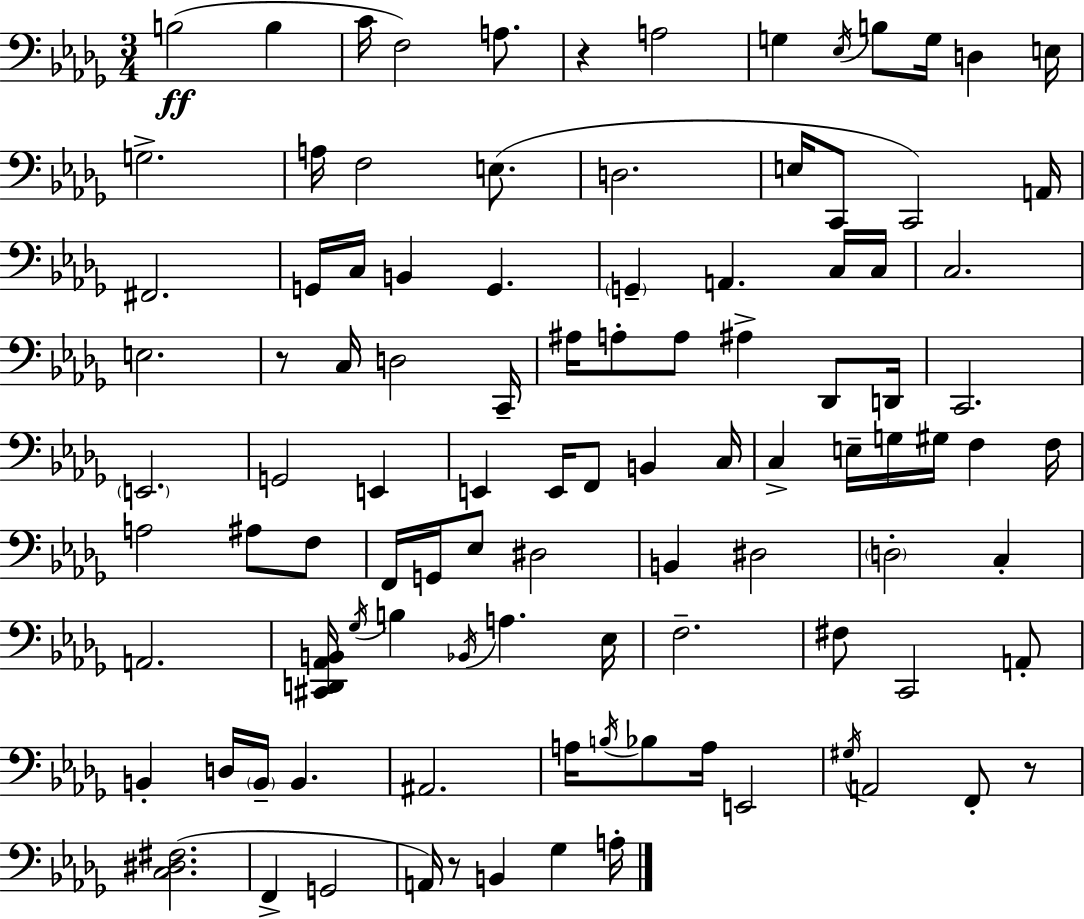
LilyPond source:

{
  \clef bass
  \numericTimeSignature
  \time 3/4
  \key bes \minor
  b2(\ff b4 | c'16 f2) a8. | r4 a2 | g4 \acciaccatura { ees16 } b8 g16 d4 e16 | \break g2.-> | a16 f2 e8.( | d2. | e16 c,8 c,2) a,16 | \break fis,2. | g,16 c16 b,4 g,4. | \parenthesize g,4-- a,4. c16 c16 | c2. | \break e2. | r8 c16 d2 c,16-- | ais16 a8-. a8 ais4-> des,8 d,16 | c,2. | \break \parenthesize e,2. | g,2 e,4 | e,4 e,16 f,8 b,4 c16 | c4-> e16-- g16 gis16 f4 f16 | \break a2 ais8 f8 | f,16 g,16 ees8 dis2 | b,4 dis2 | \parenthesize d2-. c4-. | \break a,2. | <cis, d, aes, b,>16 \acciaccatura { ges16 } b4 \acciaccatura { bes,16 } a4. ees16 | f2.-- | fis8 c,2 a,8-. | \break b,4-. d16 \parenthesize b,16-- b,4. | ais,2. | a16 \acciaccatura { b16 } bes8 a16 e,2 | \acciaccatura { gis16 } a,2 f,8-. r8 | \break <c dis fis>2.( | f,4-> g,2 | a,16) r8 b,4 ges4 a16-. | \bar "|."
}